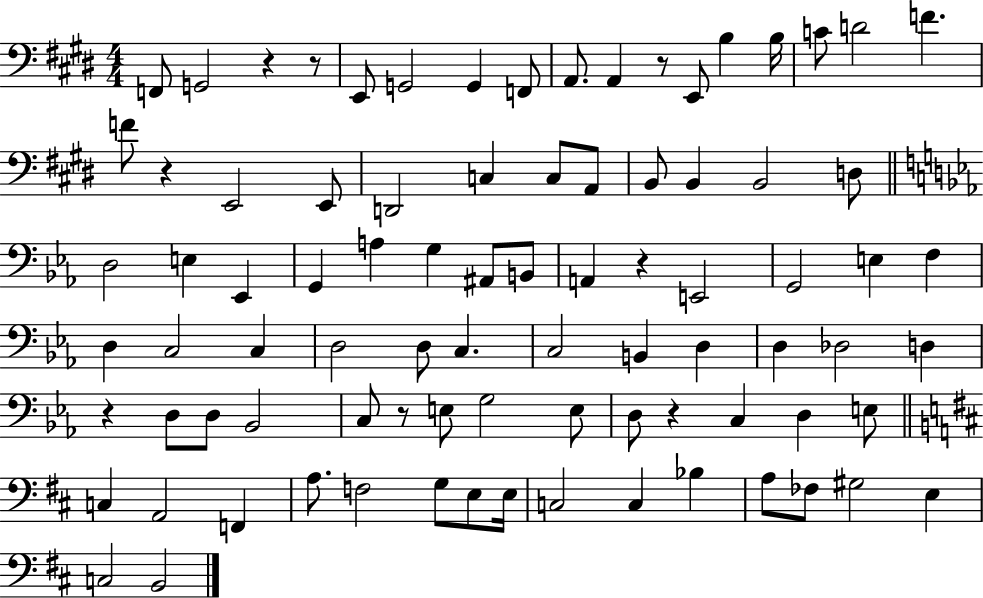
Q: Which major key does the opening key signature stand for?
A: E major